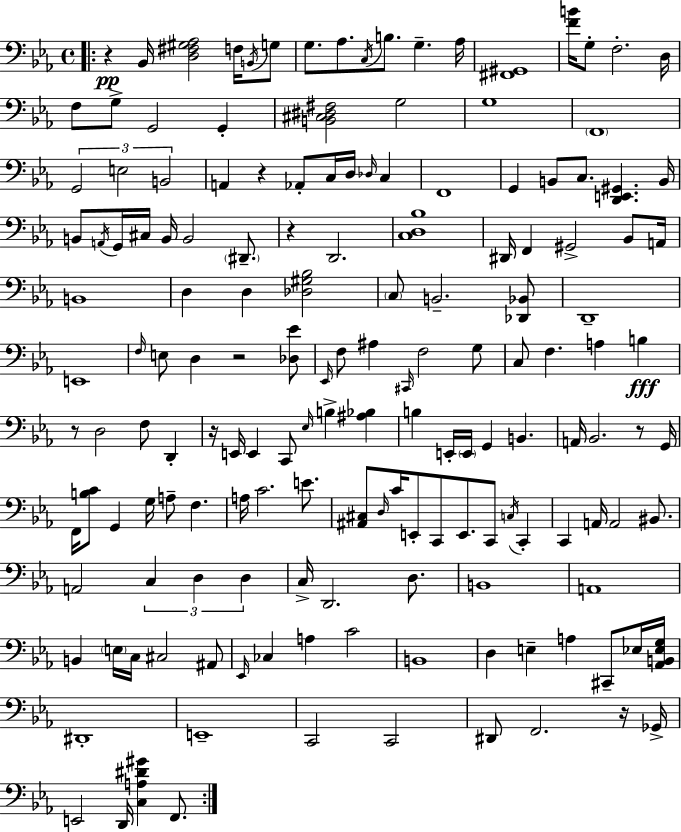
X:1
T:
M:C
L:1/8
K:Cm clef=bass
|: !pp!z2 B,,/2 [D,^F,^G,A,]4 =F,/2 {/=B,,/2} =G, | G,3/2 A,3/2 {/C,/2} =B,3/2 !tenuto!G,3 A,/2 | [^F,,^G,,]8 | [F=B]/2 .G, .F,6 D,/2 |
F, !accent!G, G,,4 .G,,2 | [=B,,^C,^D,^F,]4 G,4 | G,8 | F,,8 |
(3G,,4 =E,4 =B,,4 | =A,,2 z2 ._A,, C,/2 D,/2 {_D,/2} C,2 | F,,8 | G,,2 =B,, C,3/2 [D,,=E,,^G,,]3 =B,,/2 |
=B,, {/=A,,/2} G,,/2 ^C,/2 =B,,/2 =B,,4 !tenuto!^D,,3/2 | z2 D,,6 | [C,D,B,]8 | ^D,,/2 F,,2 !accent!^G,,4 B,, =A,,/2 |
=B,,8 | D,2 D,2 [_D,^G,B,]4 | C, !tenuto!=B,,6 [_D,,_B,,] | !tenuto!D,,8 |
=E,,8 | {F,/2} =E, D,2 z4 [_D,_E] | {E,,/2} F, ^A,2 {^C,,/2} F,4 G, | C, F,3 =A,2 !fff!=B,2 |
z D,4 F, .D,,2 | z/2 =E,,/2 =E,,2 C,, {_E,/2} !accent!=B,2 [^A,_B,]2 | =B,2 .=E,,/2 =E,,/2 G,,2 =B,,3 | =A,,/2 B,,6 z G,,/2 |
F,,/2 [=B,C] G,,2 G,/2 !tenuto!=A, F,3 | =A,/2 C6 =E3/2 | [^A,,^C,] {D,/2} =C/2 .=E,, =C,, =E,,3/2 =C,, {/=C,/2} .=C,,2 | C,,2 =A,,/2 =A,,4 ^B,,3/2 |
=A,,4 (3C,2 D,2 D,2 | !accent!C,/2 D,,6 D,3/2 | =B,,8 | =A,,8 |
=B,,2 =E,/2 C,/2 ^C,4 ^A,, | {E,,/2} _C,2 =A,2 =C4 | =B,,8 | D,2 !tenuto!=E,2 =A,2 !tenuto!^C,, _E,/2 [_A,,=B,,_E,G,]/2 |
.^D,,8 | !tenuto!=E,,8 | C,,4 C,,4 | ^D,, F,,6 z/2 !accent!_G,,/2 |
=E,,4 D,,/2 [C,=A,^D^G]2 F,,3/2 :|